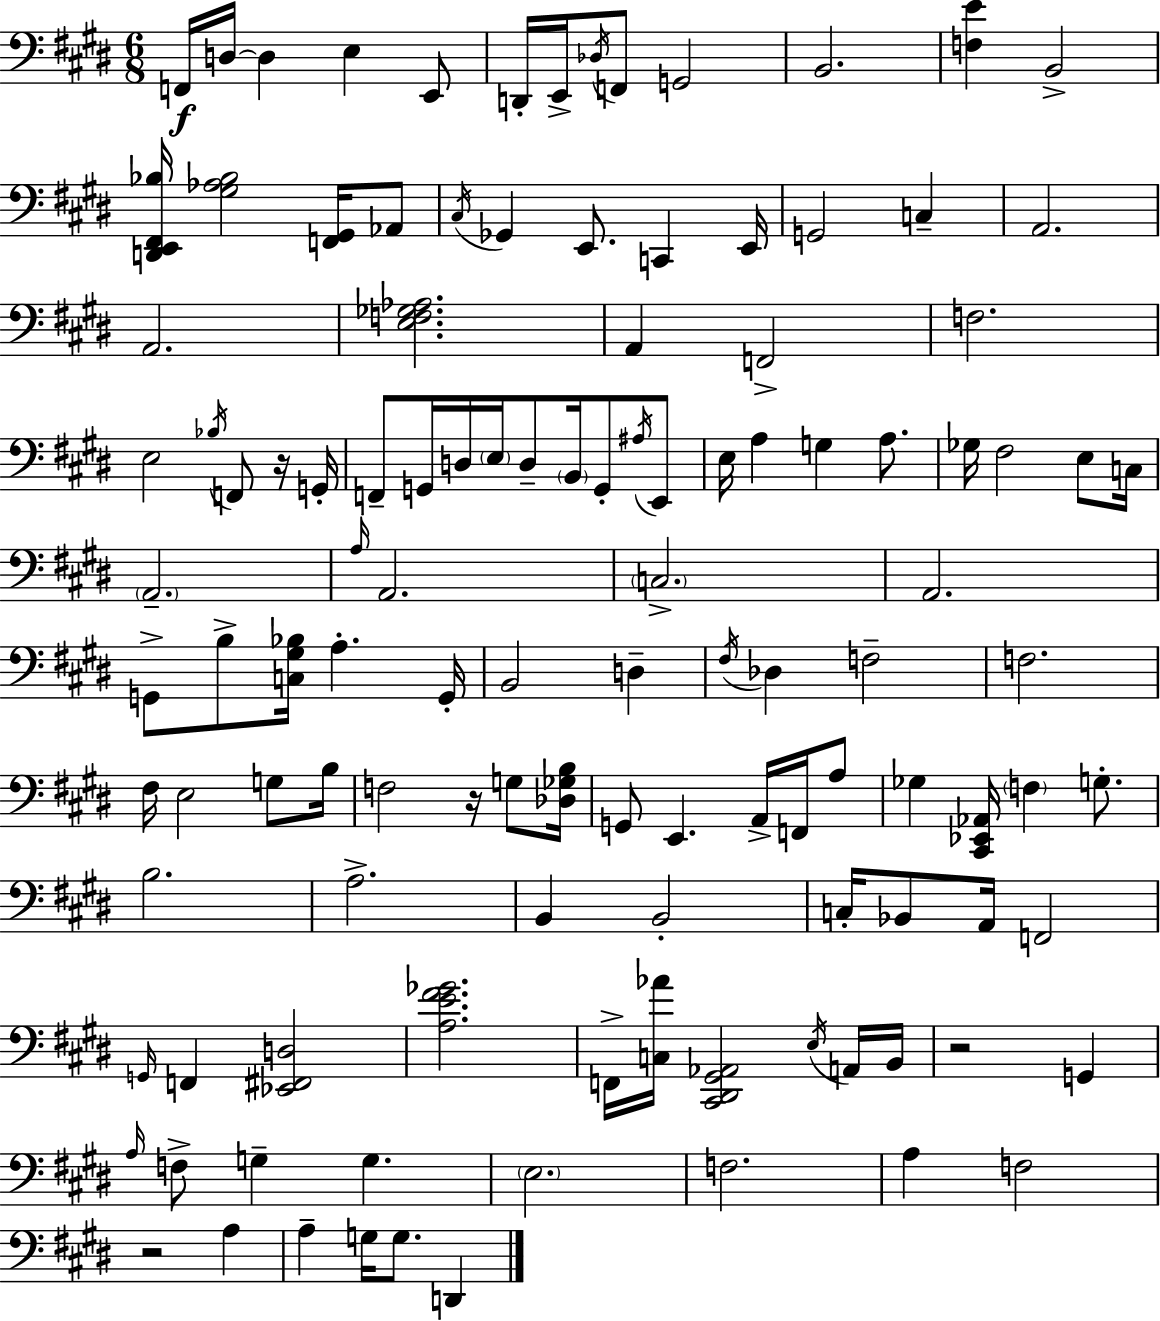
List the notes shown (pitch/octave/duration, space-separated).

F2/s D3/s D3/q E3/q E2/e D2/s E2/s {Db3/s} F2/e G2/h B2/h. [F3,E4]/q B2/h [D2,E2,F#2,Bb3]/s [G#3,Ab3,Bb3]/h [F2,G#2]/s Ab2/e {C#3/s} Gb2/q E2/e. C2/q E2/s G2/h C3/q A2/h. A2/h. [E3,F3,Gb3,Ab3]/h. A2/q F2/h F3/h. E3/h {Bb3/s} F2/e R/s G2/s F2/e G2/s D3/s E3/s D3/e B2/s G2/e {A#3/s} E2/e E3/s A3/q G3/q A3/e. Gb3/s F#3/h E3/e C3/s A2/h. {A3/s} A2/h. C3/h. A2/h. G2/e B3/e [C3,G#3,Bb3]/s A3/q. G2/s B2/h D3/q {F#3/s} Db3/q F3/h F3/h. F#3/s E3/h G3/e B3/s F3/h R/s G3/e [Db3,Gb3,B3]/s G2/e E2/q. A2/s F2/s A3/e Gb3/q [C#2,Eb2,Ab2]/s F3/q G3/e. B3/h. A3/h. B2/q B2/h C3/s Bb2/e A2/s F2/h {G2/s} F2/q [Eb2,F#2,D3]/h [A3,E4,F#4,Gb4]/h. F2/s [C3,Ab4]/s [C#2,D#2,G#2,Ab2]/h {E3/s} A2/s B2/s R/h G2/q {A3/s} F3/e G3/q G3/q. E3/h. F3/h. A3/q F3/h R/h A3/q A3/q G3/s G3/e. D2/q